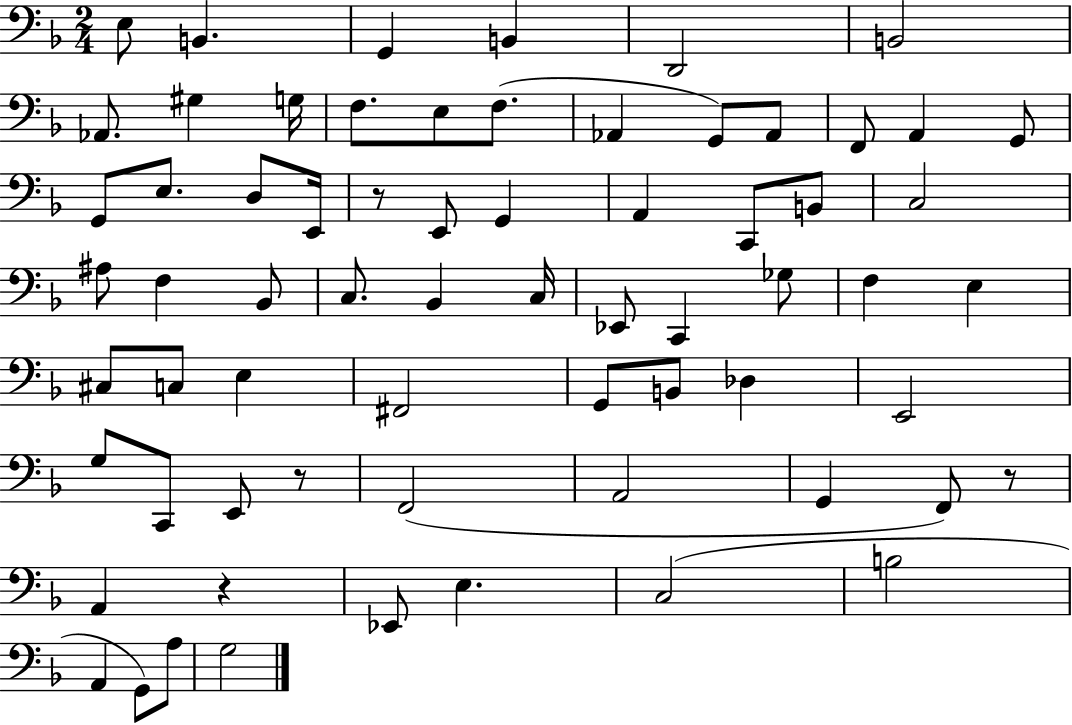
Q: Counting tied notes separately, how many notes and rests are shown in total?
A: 67